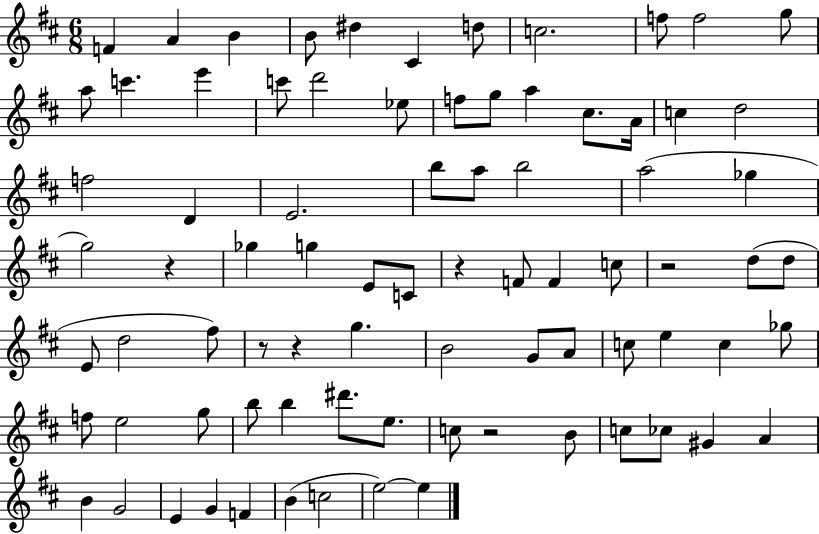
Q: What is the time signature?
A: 6/8